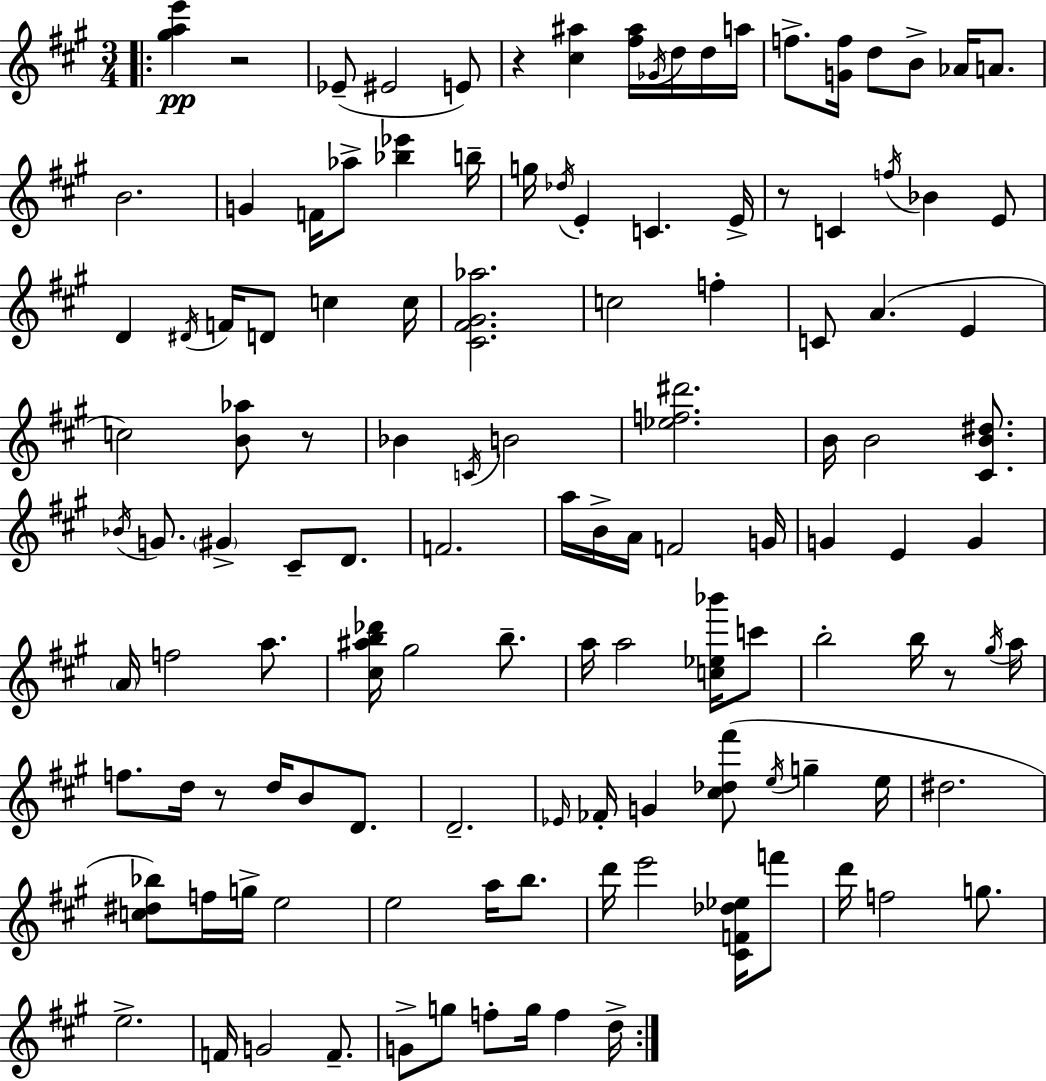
X:1
T:
M:3/4
L:1/8
K:A
|: !pp![gae']2 z4 | (!tenuto!_E ^E4 =E) | z2 [c^a]2 [f^a]/2 {/_G/2} d/2 d/2 =a/2 | !accent!=f3/2 [=G=f]/2 d !accent!B _A/2 =A3/2 |
B6 | =G2 =F/2 !accent!_a [_b_e']2 !tenuto!=b/2 | =g/2 {/_d/2} .E2 =C3 !accent!E/2 | z =C2 {/=f/2} _B2 E |
D2 {/^D/2} =F/2 =D =c2 =c/2 | [CFG_a]6 | =c4 .=f2 | =C (A3 E2 |
=c4) [B_a] z | _B2 {/=C/2} =B4 | [_e=f^d']6 | B/2 B4 [CB^d]3/2 |
{/_B/2} =G3/2 !accent!^G2 !tenuto!C D3/2 | =F6 | a/2 !accent!B/2 A/2 =F4 =G/2 | =G2 E2 =G2 |
A/2 =f4 a3/2 | [c^ab_d']/2 g4 !tenuto!b3/2 | a/2 a4 [=c_e_b']/2 =c' | .b4 b/2 z {/g/2} a/2 |
=f3/2 d/2 z d/2 B D3/2 | !tenuto!D6 | {_E/2} ._F/2 =G2 ([c_d^f'] {/=e/2} !tenuto!=g2 =e/2 | ^d6 |
[=c^d_b]) =f/2 !accent!=g/2 e4 | e4 a/2 b3/2 | d'/2 e'4 [C=F_d_e]/2 =f' | d'/2 =f4 =g3/2 |
!accent!e6 | =F/2 =G4 !tenuto!=F3/2 | !accent!=G =g .=f =g/2 =f2 !accent!d/2 :|